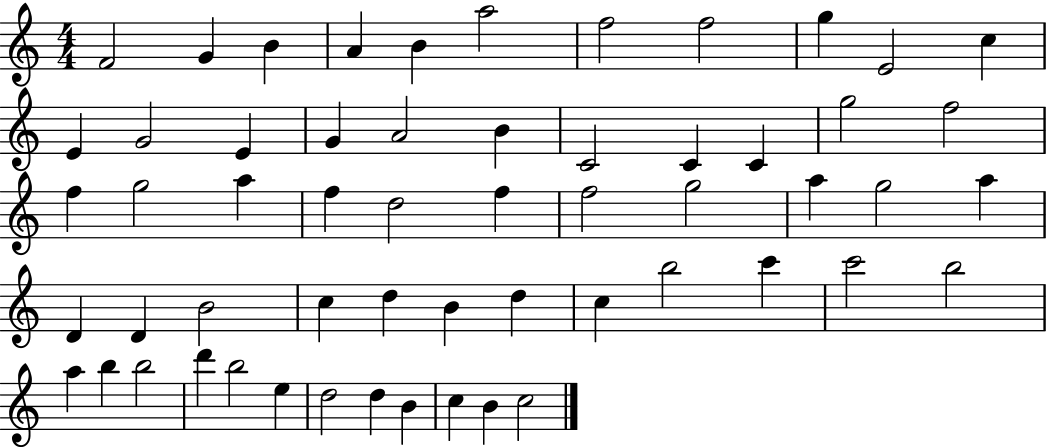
X:1
T:
M:4/4
L:1/8
K:C
F4 G2 B2 | A2 B2 a4 | f4 f4 | g2 E4 c2 |
E2 G4 E2 | G2 A4 B2 | C4 C2 C2 | g4 f4 |
f2 g4 a2 | f2 d4 f2 | f4 g4 | a2 g4 a2 |
D2 D2 B4 | c2 d2 B2 d2 | c2 b4 c'2 | c'4 b4 |
a2 b2 b4 | d'2 b4 e2 | d4 d2 B2 | c2 B2 c4 |]